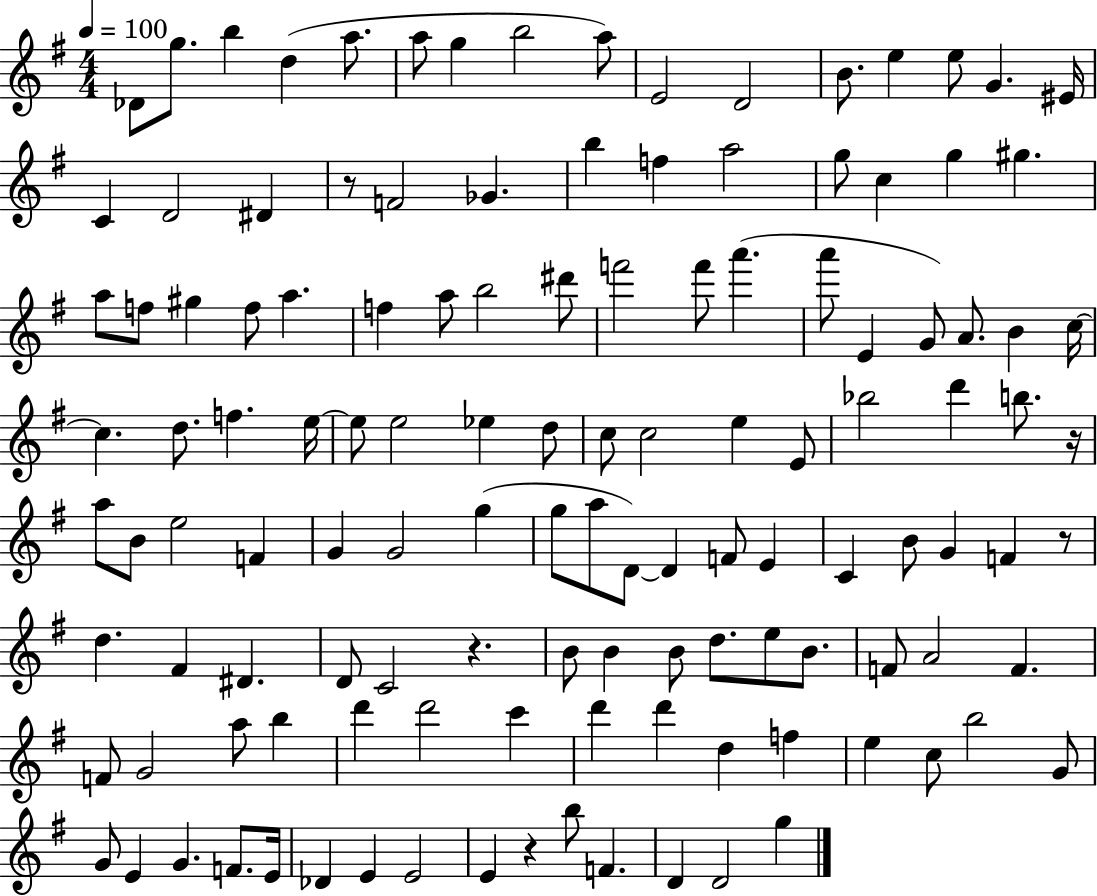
{
  \clef treble
  \numericTimeSignature
  \time 4/4
  \key g \major
  \tempo 4 = 100
  des'8 g''8. b''4 d''4( a''8. | a''8 g''4 b''2 a''8) | e'2 d'2 | b'8. e''4 e''8 g'4. eis'16 | \break c'4 d'2 dis'4 | r8 f'2 ges'4. | b''4 f''4 a''2 | g''8 c''4 g''4 gis''4. | \break a''8 f''8 gis''4 f''8 a''4. | f''4 a''8 b''2 dis'''8 | f'''2 f'''8 a'''4.( | a'''8 e'4 g'8) a'8. b'4 c''16~ | \break c''4. d''8. f''4. e''16~ | e''8 e''2 ees''4 d''8 | c''8 c''2 e''4 e'8 | bes''2 d'''4 b''8. r16 | \break a''8 b'8 e''2 f'4 | g'4 g'2 g''4( | g''8 a''8 d'8~) d'4 f'8 e'4 | c'4 b'8 g'4 f'4 r8 | \break d''4. fis'4 dis'4. | d'8 c'2 r4. | b'8 b'4 b'8 d''8. e''8 b'8. | f'8 a'2 f'4. | \break f'8 g'2 a''8 b''4 | d'''4 d'''2 c'''4 | d'''4 d'''4 d''4 f''4 | e''4 c''8 b''2 g'8 | \break g'8 e'4 g'4. f'8. e'16 | des'4 e'4 e'2 | e'4 r4 b''8 f'4. | d'4 d'2 g''4 | \break \bar "|."
}